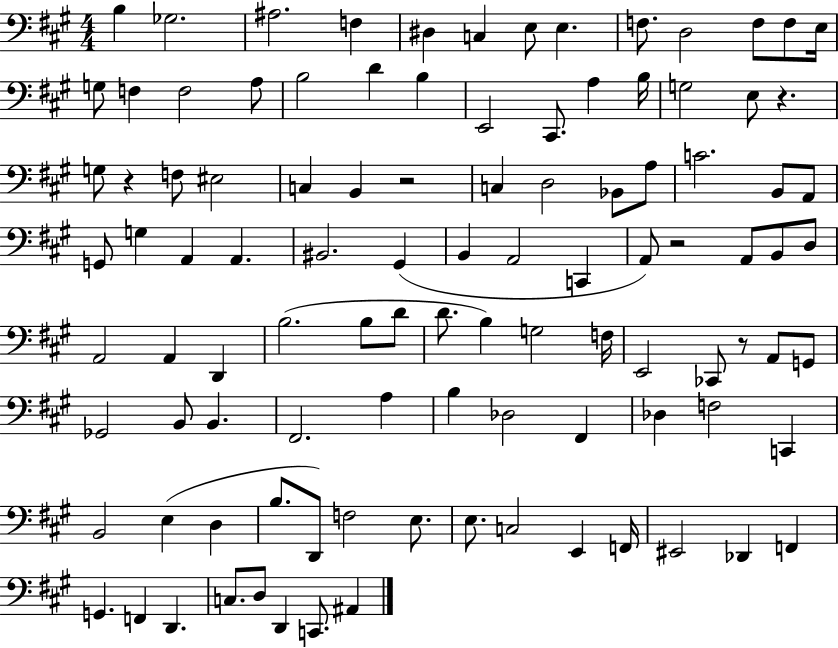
{
  \clef bass
  \numericTimeSignature
  \time 4/4
  \key a \major
  b4 ges2. | ais2. f4 | dis4 c4 e8 e4. | f8. d2 f8 f8 e16 | \break g8 f4 f2 a8 | b2 d'4 b4 | e,2 cis,8. a4 b16 | g2 e8 r4. | \break g8 r4 f8 eis2 | c4 b,4 r2 | c4 d2 bes,8 a8 | c'2. b,8 a,8 | \break g,8 g4 a,4 a,4. | bis,2. gis,4( | b,4 a,2 c,4 | a,8) r2 a,8 b,8 d8 | \break a,2 a,4 d,4 | b2.( b8 d'8 | d'8. b4) g2 f16 | e,2 ces,8 r8 a,8 g,8 | \break ges,2 b,8 b,4. | fis,2. a4 | b4 des2 fis,4 | des4 f2 c,4 | \break b,2 e4( d4 | b8. d,8) f2 e8. | e8. c2 e,4 f,16 | eis,2 des,4 f,4 | \break g,4. f,4 d,4. | c8. d8 d,4 c,8. ais,4 | \bar "|."
}